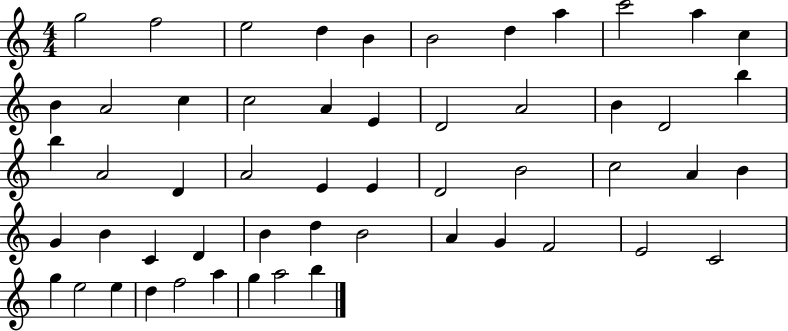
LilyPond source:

{
  \clef treble
  \numericTimeSignature
  \time 4/4
  \key c \major
  g''2 f''2 | e''2 d''4 b'4 | b'2 d''4 a''4 | c'''2 a''4 c''4 | \break b'4 a'2 c''4 | c''2 a'4 e'4 | d'2 a'2 | b'4 d'2 b''4 | \break b''4 a'2 d'4 | a'2 e'4 e'4 | d'2 b'2 | c''2 a'4 b'4 | \break g'4 b'4 c'4 d'4 | b'4 d''4 b'2 | a'4 g'4 f'2 | e'2 c'2 | \break g''4 e''2 e''4 | d''4 f''2 a''4 | g''4 a''2 b''4 | \bar "|."
}